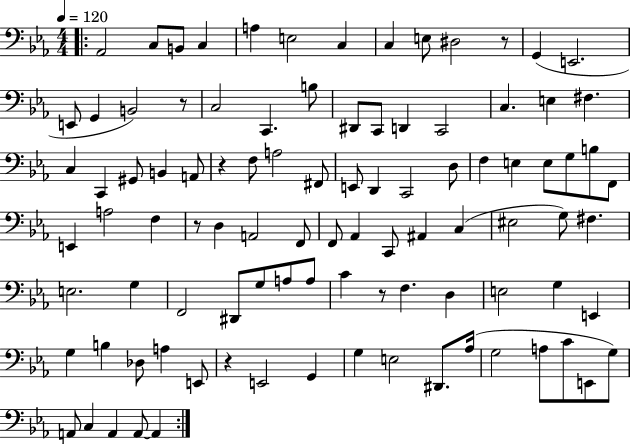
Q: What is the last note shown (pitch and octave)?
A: A2